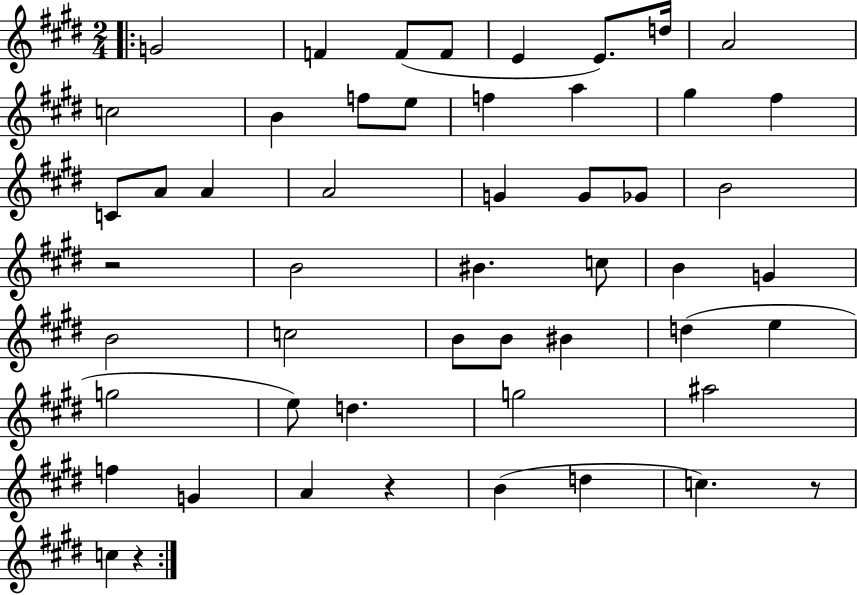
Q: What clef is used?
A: treble